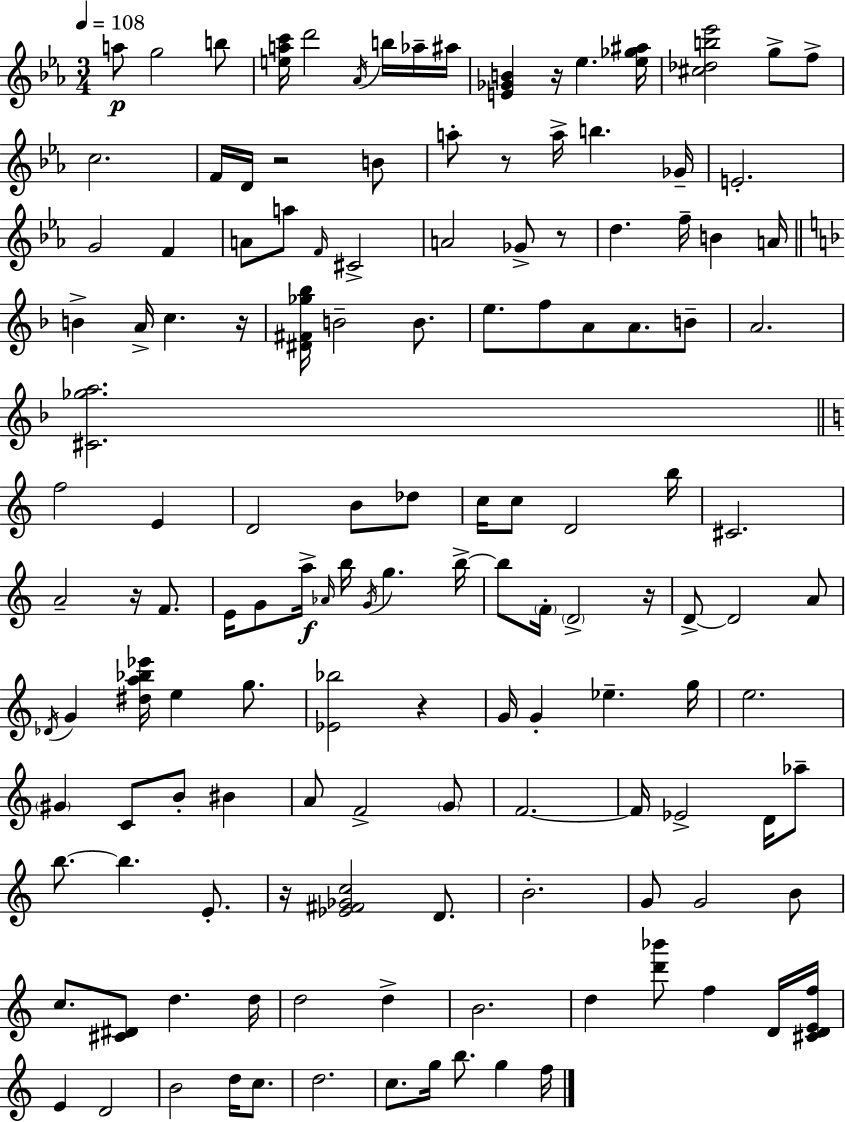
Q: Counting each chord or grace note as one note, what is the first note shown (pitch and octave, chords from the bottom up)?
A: A5